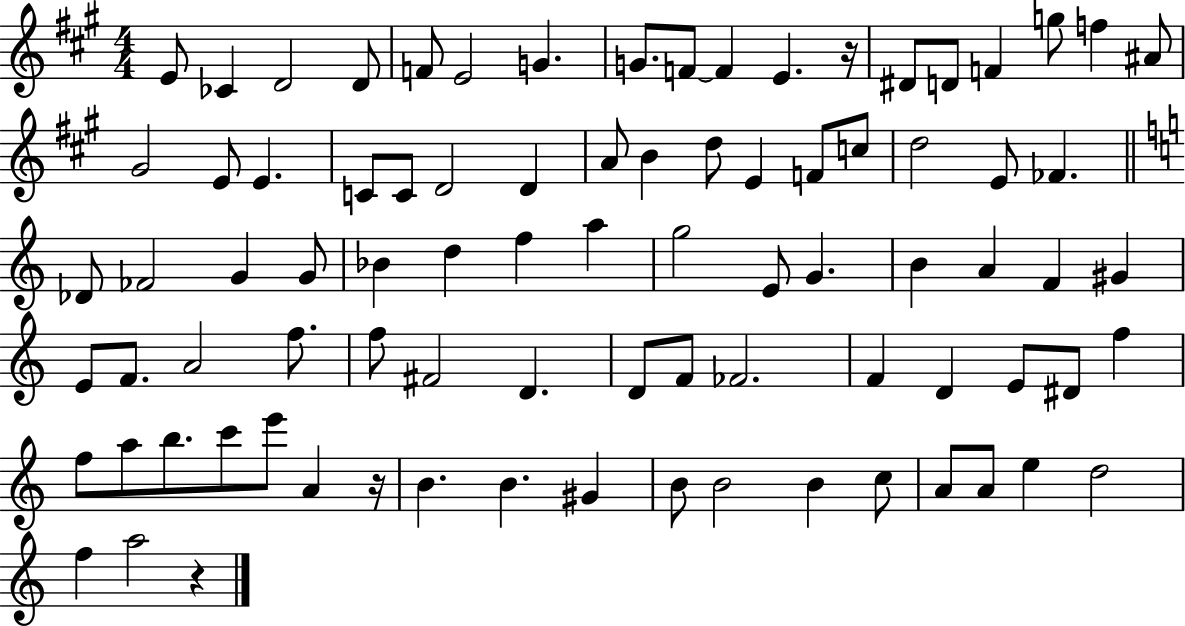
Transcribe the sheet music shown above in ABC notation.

X:1
T:
M:4/4
L:1/8
K:A
E _C2 D4 D | =F E4 =G3 | =G3/2 =F- =F2 E3 z/2 | ^D =D =F2 =g =f2 ^A |
G4 E E3 | =C =C D4 D2 | A B2 d E2 =F =c | d4 E _F3 ||
K:Am
_D _F4 G2 G | _B2 d2 f2 a2 | g4 E G3 | B2 A2 F2 ^G2 |
E F3/2 A4 f3/2 | f ^F4 D3 | D F _F6 | F2 D2 E ^D f2 |
f a b3/2 c' e' A2 z/2 | B3 B3 ^G2 | B B4 B2 c | A A e2 d4 |
f2 a4 z2 |]